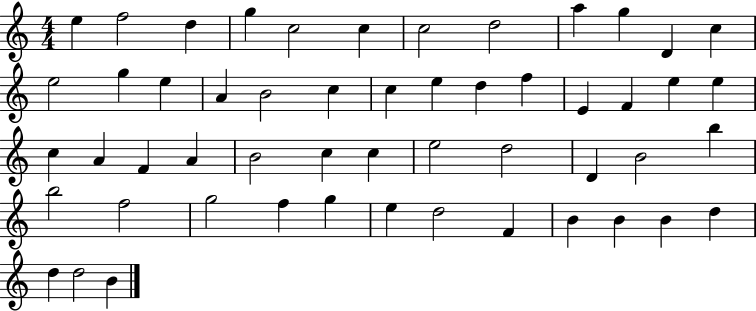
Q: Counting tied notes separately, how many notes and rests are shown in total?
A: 53